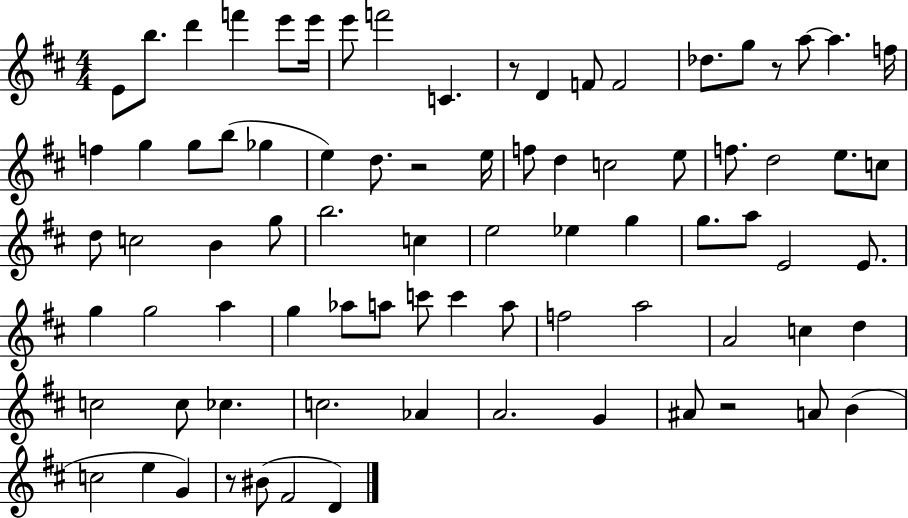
{
  \clef treble
  \numericTimeSignature
  \time 4/4
  \key d \major
  e'8 b''8. d'''4 f'''4 e'''8 e'''16 | e'''8 f'''2 c'4. | r8 d'4 f'8 f'2 | des''8. g''8 r8 a''8~ a''4. f''16 | \break f''4 g''4 g''8 b''8( ges''4 | e''4) d''8. r2 e''16 | f''8 d''4 c''2 e''8 | f''8. d''2 e''8. c''8 | \break d''8 c''2 b'4 g''8 | b''2. c''4 | e''2 ees''4 g''4 | g''8. a''8 e'2 e'8. | \break g''4 g''2 a''4 | g''4 aes''8 a''8 c'''8 c'''4 a''8 | f''2 a''2 | a'2 c''4 d''4 | \break c''2 c''8 ces''4. | c''2. aes'4 | a'2. g'4 | ais'8 r2 a'8 b'4( | \break c''2 e''4 g'4) | r8 bis'8( fis'2 d'4) | \bar "|."
}